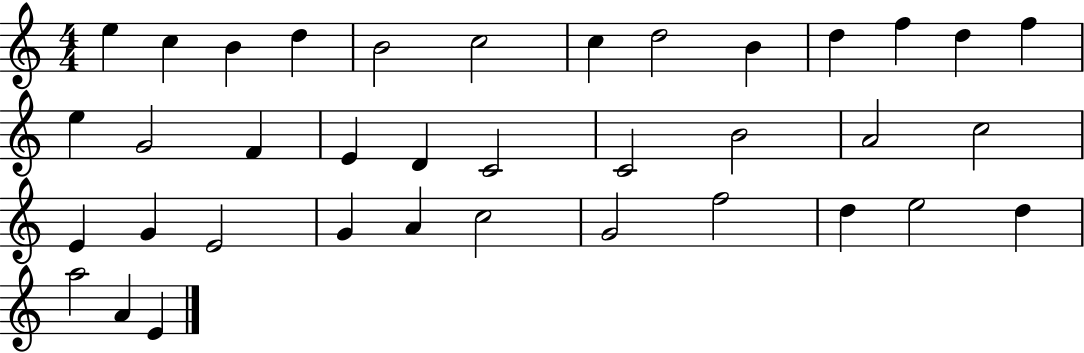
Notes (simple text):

E5/q C5/q B4/q D5/q B4/h C5/h C5/q D5/h B4/q D5/q F5/q D5/q F5/q E5/q G4/h F4/q E4/q D4/q C4/h C4/h B4/h A4/h C5/h E4/q G4/q E4/h G4/q A4/q C5/h G4/h F5/h D5/q E5/h D5/q A5/h A4/q E4/q